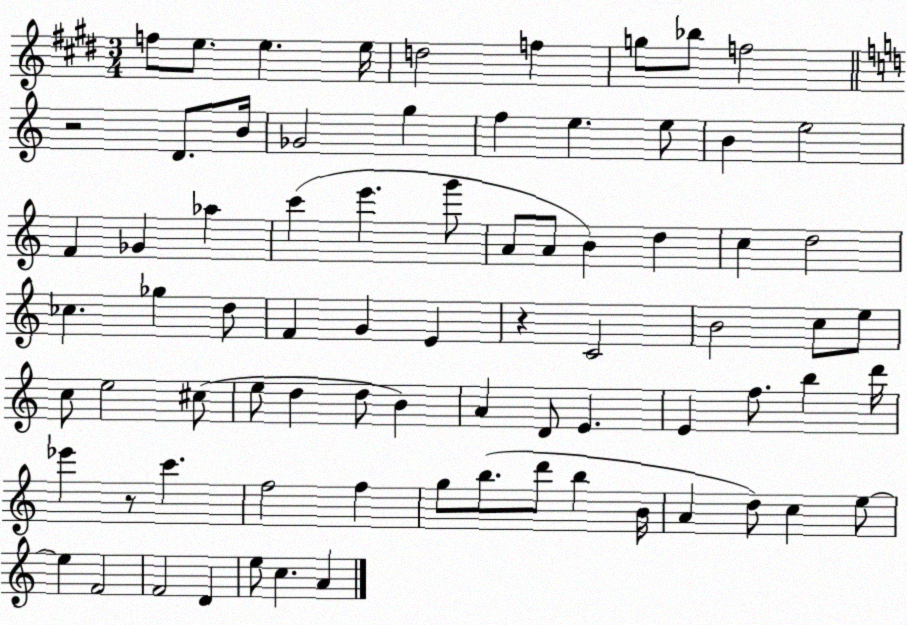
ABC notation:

X:1
T:
M:3/4
L:1/8
K:E
=f e3/2 e3 e/2 | =d4 =f2 | =g _b =f4 ||
K:Am
z4 D3/2 B/2 | _G4 =g2 | f2 e3 e | B2 e4 |
F2 _G2 _a2 | (c'2 e'3 g' | A A B2) d2 | c2 d4 |
_c3 _g2 d | F2 G2 E2 | z2 C4 | B4 c e |
c e4 (^c | e d2 d B2) | A2 D E3 | E2 f3/2 b2 d'/2 |
_e'2 z c'3 | f4 f2 | g (b3/2 d' b2 B/2 | A2 d) c2 e- |
e2 F4 | F4 D2 | e c3 A2 |]